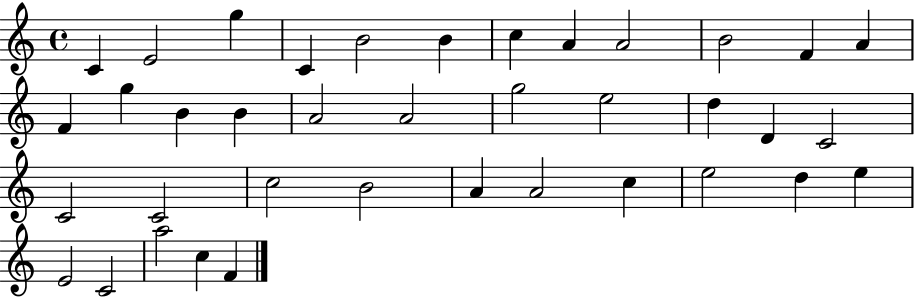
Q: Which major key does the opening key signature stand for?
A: C major